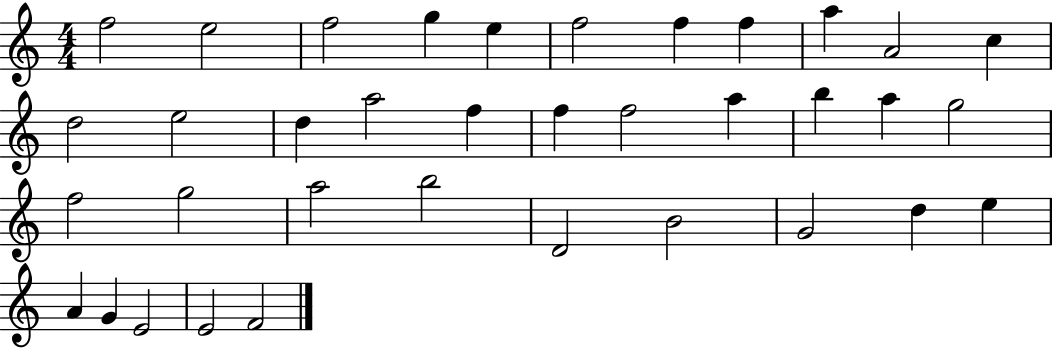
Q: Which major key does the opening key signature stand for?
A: C major